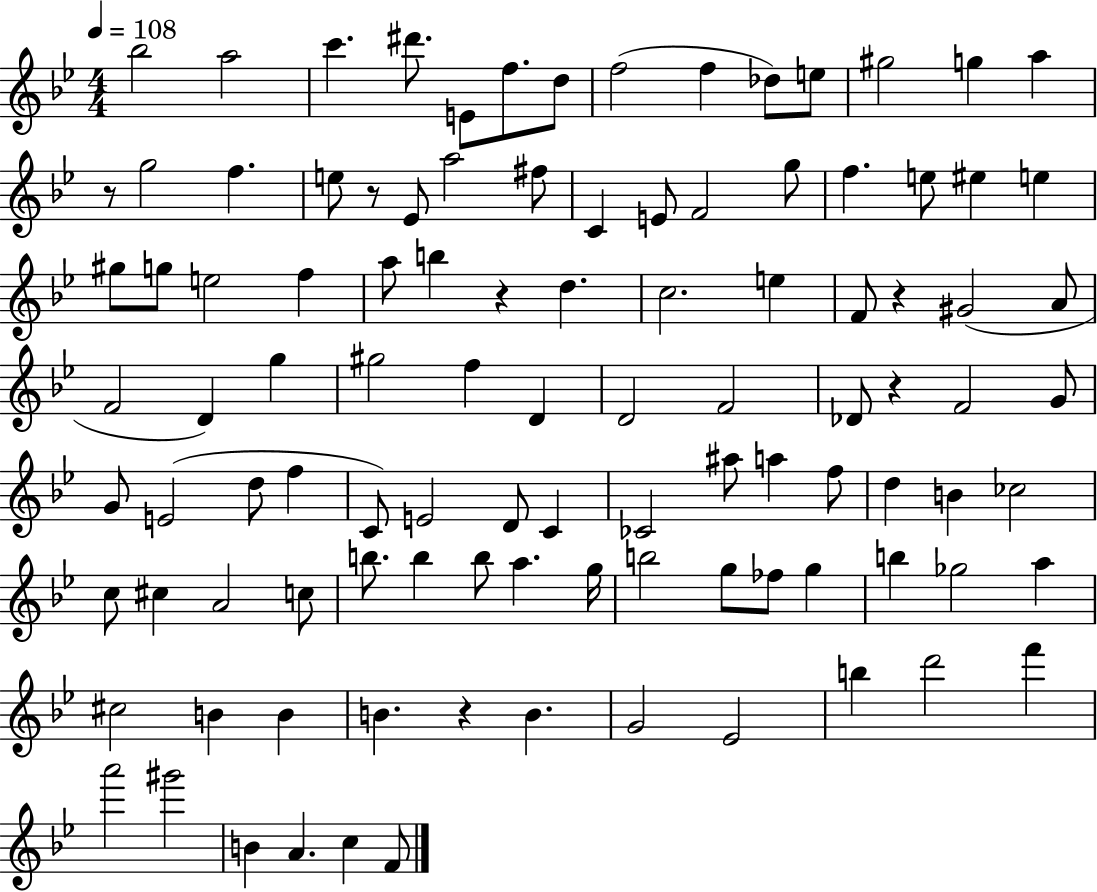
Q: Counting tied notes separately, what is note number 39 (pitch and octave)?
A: G#4